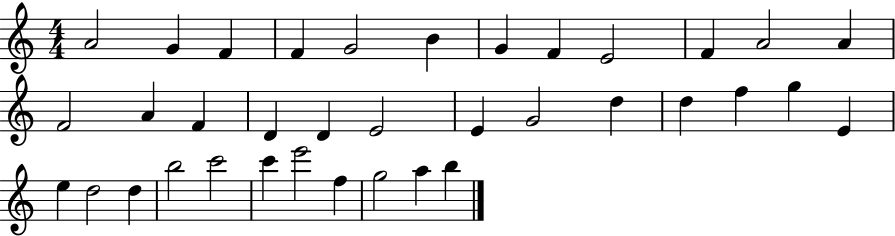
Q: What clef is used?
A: treble